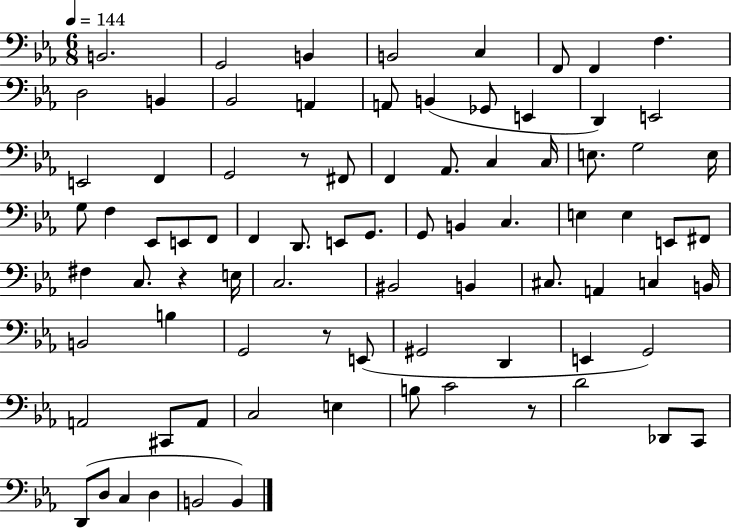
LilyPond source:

{
  \clef bass
  \numericTimeSignature
  \time 6/8
  \key ees \major
  \tempo 4 = 144
  b,2. | g,2 b,4 | b,2 c4 | f,8 f,4 f4. | \break d2 b,4 | bes,2 a,4 | a,8 b,4( ges,8 e,4 | d,4) e,2 | \break e,2 f,4 | g,2 r8 fis,8 | f,4 aes,8. c4 c16 | e8. g2 e16 | \break g8 f4 ees,8 e,8 f,8 | f,4 d,8. e,8 g,8. | g,8 b,4 c4. | e4 e4 e,8 fis,8 | \break fis4 c8. r4 e16 | c2. | bis,2 b,4 | cis8. a,4 c4 b,16 | \break b,2 b4 | g,2 r8 e,8( | gis,2 d,4 | e,4 g,2) | \break a,2 cis,8 a,8 | c2 e4 | b8 c'2 r8 | d'2 des,8 c,8 | \break d,8( d8 c4 d4 | b,2 b,4) | \bar "|."
}